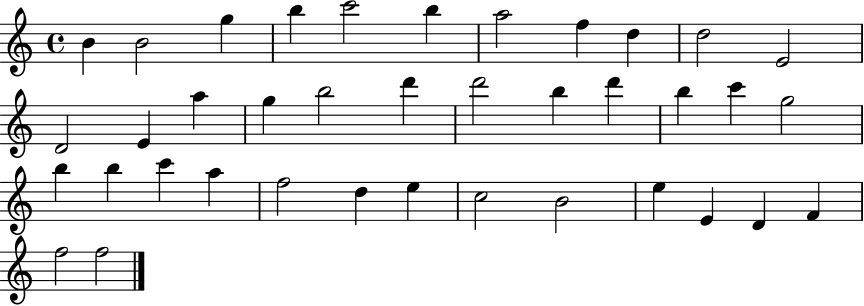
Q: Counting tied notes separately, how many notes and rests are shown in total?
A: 38